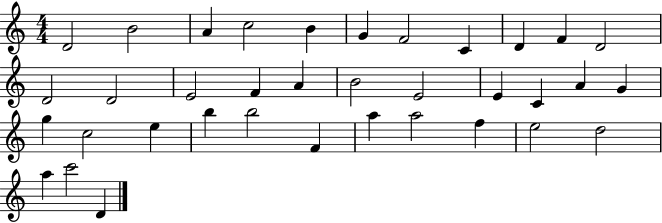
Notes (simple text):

D4/h B4/h A4/q C5/h B4/q G4/q F4/h C4/q D4/q F4/q D4/h D4/h D4/h E4/h F4/q A4/q B4/h E4/h E4/q C4/q A4/q G4/q G5/q C5/h E5/q B5/q B5/h F4/q A5/q A5/h F5/q E5/h D5/h A5/q C6/h D4/q